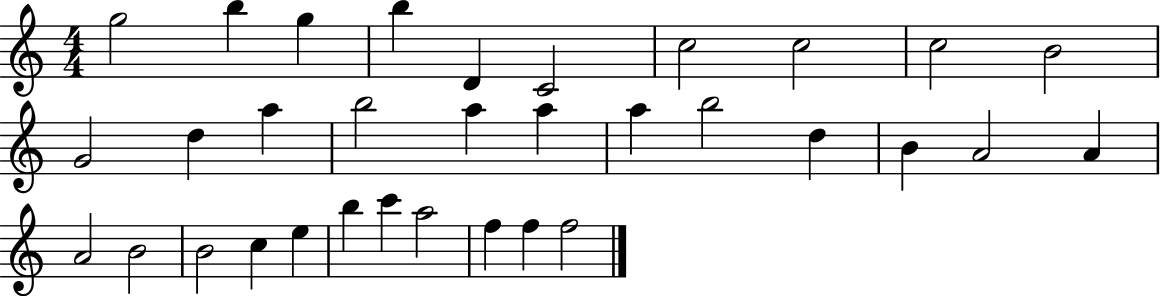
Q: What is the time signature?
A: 4/4